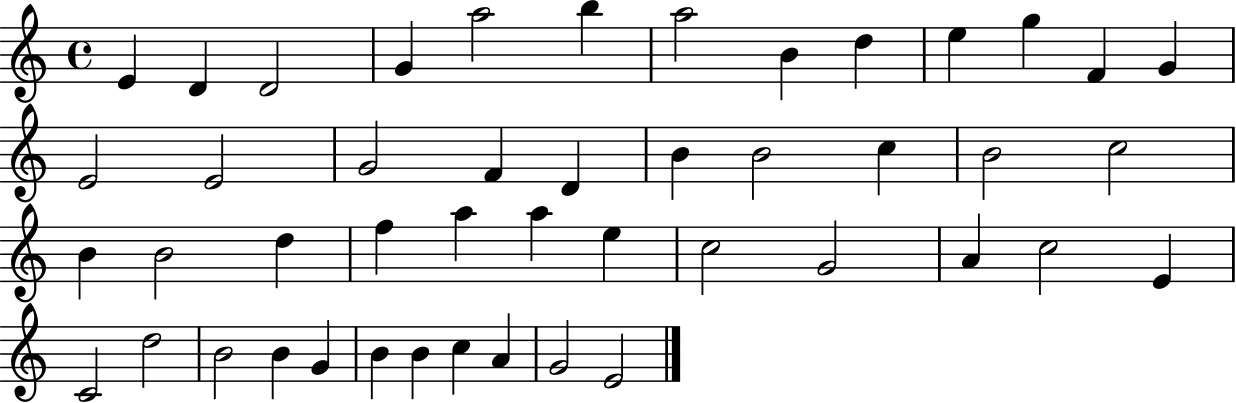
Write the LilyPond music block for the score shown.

{
  \clef treble
  \time 4/4
  \defaultTimeSignature
  \key c \major
  e'4 d'4 d'2 | g'4 a''2 b''4 | a''2 b'4 d''4 | e''4 g''4 f'4 g'4 | \break e'2 e'2 | g'2 f'4 d'4 | b'4 b'2 c''4 | b'2 c''2 | \break b'4 b'2 d''4 | f''4 a''4 a''4 e''4 | c''2 g'2 | a'4 c''2 e'4 | \break c'2 d''2 | b'2 b'4 g'4 | b'4 b'4 c''4 a'4 | g'2 e'2 | \break \bar "|."
}